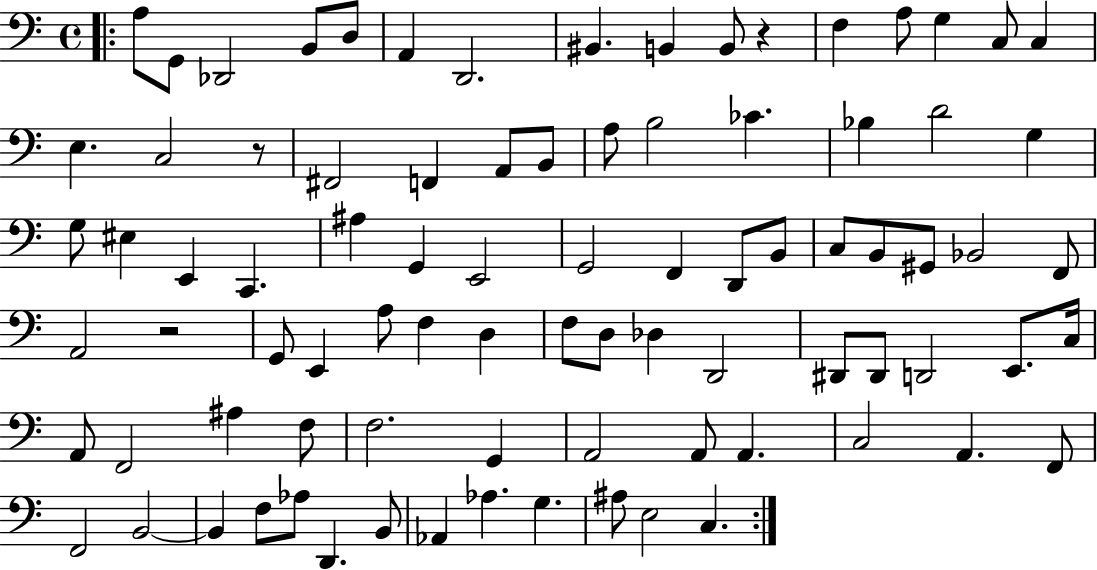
{
  \clef bass
  \time 4/4
  \defaultTimeSignature
  \key c \major
  \repeat volta 2 { \bar ".|:" a8 g,8 des,2 b,8 d8 | a,4 d,2. | bis,4. b,4 b,8 r4 | f4 a8 g4 c8 c4 | \break e4. c2 r8 | fis,2 f,4 a,8 b,8 | a8 b2 ces'4. | bes4 d'2 g4 | \break g8 eis4 e,4 c,4. | ais4 g,4 e,2 | g,2 f,4 d,8 b,8 | c8 b,8 gis,8 bes,2 f,8 | \break a,2 r2 | g,8 e,4 a8 f4 d4 | f8 d8 des4 d,2 | dis,8 dis,8 d,2 e,8. c16 | \break a,8 f,2 ais4 f8 | f2. g,4 | a,2 a,8 a,4. | c2 a,4. f,8 | \break f,2 b,2~ | b,4 f8 aes8 d,4. b,8 | aes,4 aes4. g4. | ais8 e2 c4. | \break }
}